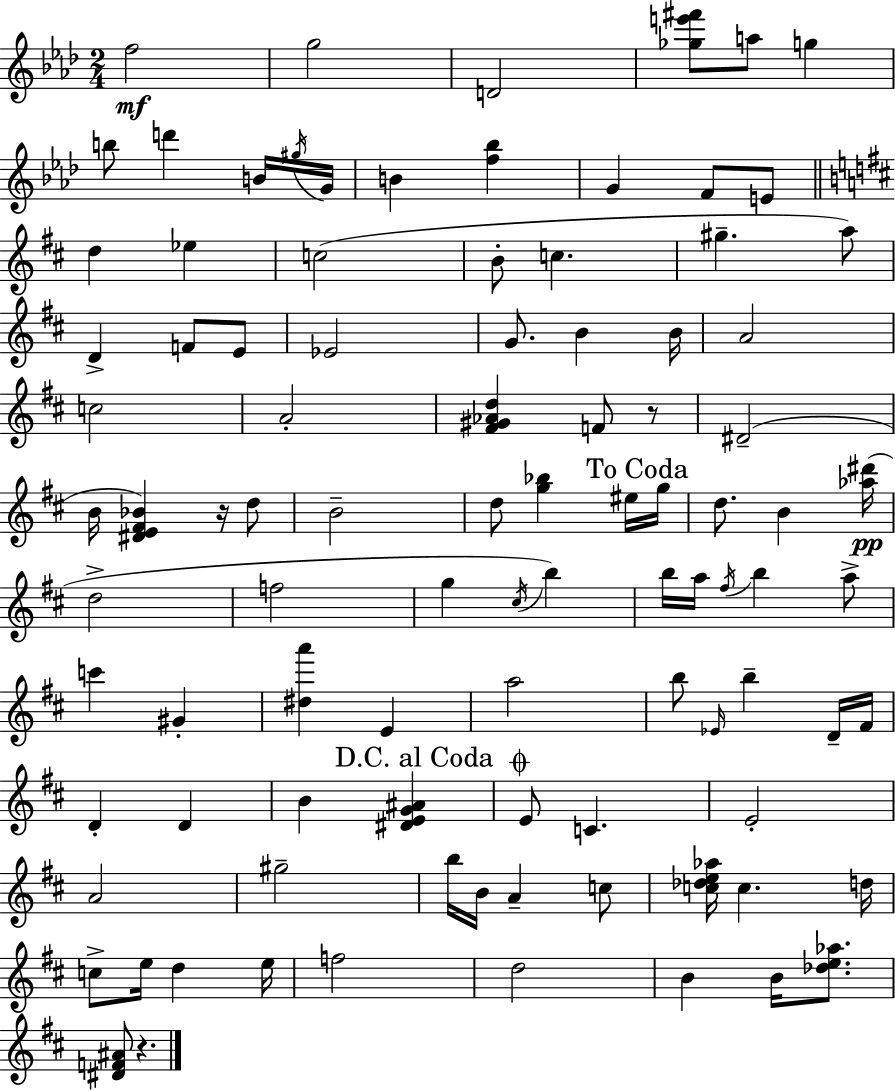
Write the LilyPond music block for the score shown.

{
  \clef treble
  \numericTimeSignature
  \time 2/4
  \key f \minor
  f''2\mf | g''2 | d'2 | <ges'' e''' fis'''>8 a''8 g''4 | \break b''8 d'''4 b'16 \acciaccatura { gis''16 } g'16 | b'4 <f'' bes''>4 | g'4 f'8 e'8 | \bar "||" \break \key b \minor d''4 ees''4 | c''2( | b'8-. c''4. | gis''4.-- a''8) | \break d'4-> f'8 e'8 | ees'2 | g'8. b'4 b'16 | a'2 | \break c''2 | a'2-. | <fis' gis' aes' d''>4 f'8 r8 | dis'2--( | \break b'16 <dis' e' fis' bes'>4) r16 d''8 | b'2-- | d''8 <g'' bes''>4 eis''16 g''16 | \once \override Score.RehearsalMark.break-visibility = #begin-of-line-invisible \once \override Score.RehearsalMark.self-alignment-X = #RIGHT \mark "To Coda" d''8. b'4 <aes'' dis'''>16(\pp | \break d''2-> | f''2 | g''4 \acciaccatura { cis''16 }) b''4 | b''16 a''16 \acciaccatura { fis''16 } b''4 a''8-> | \break c'''4 gis'4-. | <dis'' a'''>4 e'4 | a''2 | b''8 \grace { ees'16 } b''4-- d'16-- fis'16 | \break d'4-. d'4 | b'4 <dis' e' g' ais'>4 | \once \override Score.RehearsalMark.break-visibility = #begin-of-line-invisible \once \override Score.RehearsalMark.self-alignment-X = #RIGHT \mark "D.C. al Coda" <>^\markup { \musicglyph "scripts.coda" } e'8 c'4. | e'2-. | \break a'2 | gis''2-- | b''16 b'16 a'4-- c''8 | <c'' des'' e'' aes''>16 c''4. d''16 | \break c''8-> e''16 d''4 e''16 | f''2 | d''2 | b'4 b'16 <des'' e'' aes''>8. | \break <dis' f' ais'>8 r4. | \bar "|."
}